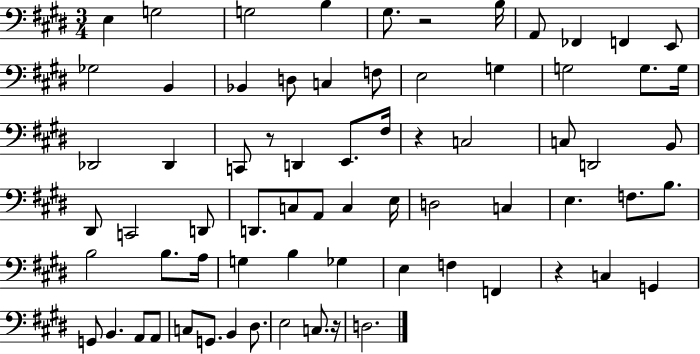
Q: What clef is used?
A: bass